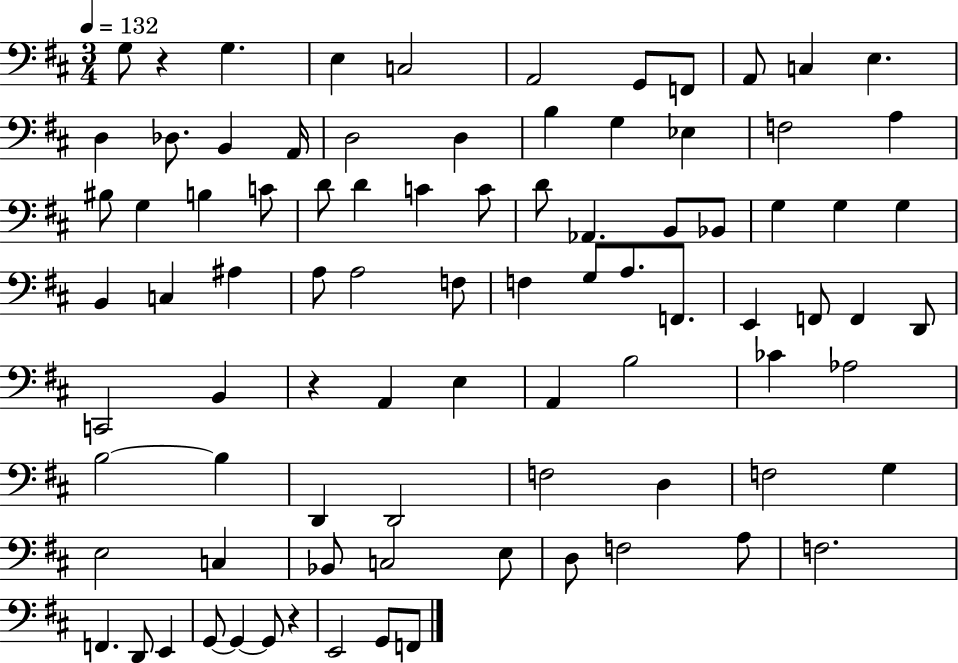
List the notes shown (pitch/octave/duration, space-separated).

G3/e R/q G3/q. E3/q C3/h A2/h G2/e F2/e A2/e C3/q E3/q. D3/q Db3/e. B2/q A2/s D3/h D3/q B3/q G3/q Eb3/q F3/h A3/q B#3/e G3/q B3/q C4/e D4/e D4/q C4/q C4/e D4/e Ab2/q. B2/e Bb2/e G3/q G3/q G3/q B2/q C3/q A#3/q A3/e A3/h F3/e F3/q G3/e A3/e. F2/e. E2/q F2/e F2/q D2/e C2/h B2/q R/q A2/q E3/q A2/q B3/h Cb4/q Ab3/h B3/h B3/q D2/q D2/h F3/h D3/q F3/h G3/q E3/h C3/q Bb2/e C3/h E3/e D3/e F3/h A3/e F3/h. F2/q. D2/e E2/q G2/e G2/q G2/e R/q E2/h G2/e F2/e